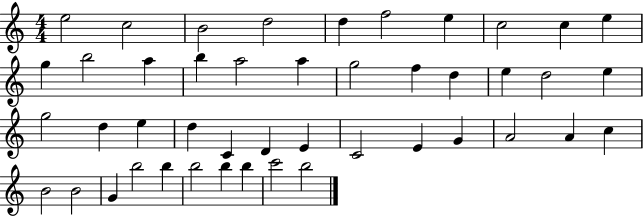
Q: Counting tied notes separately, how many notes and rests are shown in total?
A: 45